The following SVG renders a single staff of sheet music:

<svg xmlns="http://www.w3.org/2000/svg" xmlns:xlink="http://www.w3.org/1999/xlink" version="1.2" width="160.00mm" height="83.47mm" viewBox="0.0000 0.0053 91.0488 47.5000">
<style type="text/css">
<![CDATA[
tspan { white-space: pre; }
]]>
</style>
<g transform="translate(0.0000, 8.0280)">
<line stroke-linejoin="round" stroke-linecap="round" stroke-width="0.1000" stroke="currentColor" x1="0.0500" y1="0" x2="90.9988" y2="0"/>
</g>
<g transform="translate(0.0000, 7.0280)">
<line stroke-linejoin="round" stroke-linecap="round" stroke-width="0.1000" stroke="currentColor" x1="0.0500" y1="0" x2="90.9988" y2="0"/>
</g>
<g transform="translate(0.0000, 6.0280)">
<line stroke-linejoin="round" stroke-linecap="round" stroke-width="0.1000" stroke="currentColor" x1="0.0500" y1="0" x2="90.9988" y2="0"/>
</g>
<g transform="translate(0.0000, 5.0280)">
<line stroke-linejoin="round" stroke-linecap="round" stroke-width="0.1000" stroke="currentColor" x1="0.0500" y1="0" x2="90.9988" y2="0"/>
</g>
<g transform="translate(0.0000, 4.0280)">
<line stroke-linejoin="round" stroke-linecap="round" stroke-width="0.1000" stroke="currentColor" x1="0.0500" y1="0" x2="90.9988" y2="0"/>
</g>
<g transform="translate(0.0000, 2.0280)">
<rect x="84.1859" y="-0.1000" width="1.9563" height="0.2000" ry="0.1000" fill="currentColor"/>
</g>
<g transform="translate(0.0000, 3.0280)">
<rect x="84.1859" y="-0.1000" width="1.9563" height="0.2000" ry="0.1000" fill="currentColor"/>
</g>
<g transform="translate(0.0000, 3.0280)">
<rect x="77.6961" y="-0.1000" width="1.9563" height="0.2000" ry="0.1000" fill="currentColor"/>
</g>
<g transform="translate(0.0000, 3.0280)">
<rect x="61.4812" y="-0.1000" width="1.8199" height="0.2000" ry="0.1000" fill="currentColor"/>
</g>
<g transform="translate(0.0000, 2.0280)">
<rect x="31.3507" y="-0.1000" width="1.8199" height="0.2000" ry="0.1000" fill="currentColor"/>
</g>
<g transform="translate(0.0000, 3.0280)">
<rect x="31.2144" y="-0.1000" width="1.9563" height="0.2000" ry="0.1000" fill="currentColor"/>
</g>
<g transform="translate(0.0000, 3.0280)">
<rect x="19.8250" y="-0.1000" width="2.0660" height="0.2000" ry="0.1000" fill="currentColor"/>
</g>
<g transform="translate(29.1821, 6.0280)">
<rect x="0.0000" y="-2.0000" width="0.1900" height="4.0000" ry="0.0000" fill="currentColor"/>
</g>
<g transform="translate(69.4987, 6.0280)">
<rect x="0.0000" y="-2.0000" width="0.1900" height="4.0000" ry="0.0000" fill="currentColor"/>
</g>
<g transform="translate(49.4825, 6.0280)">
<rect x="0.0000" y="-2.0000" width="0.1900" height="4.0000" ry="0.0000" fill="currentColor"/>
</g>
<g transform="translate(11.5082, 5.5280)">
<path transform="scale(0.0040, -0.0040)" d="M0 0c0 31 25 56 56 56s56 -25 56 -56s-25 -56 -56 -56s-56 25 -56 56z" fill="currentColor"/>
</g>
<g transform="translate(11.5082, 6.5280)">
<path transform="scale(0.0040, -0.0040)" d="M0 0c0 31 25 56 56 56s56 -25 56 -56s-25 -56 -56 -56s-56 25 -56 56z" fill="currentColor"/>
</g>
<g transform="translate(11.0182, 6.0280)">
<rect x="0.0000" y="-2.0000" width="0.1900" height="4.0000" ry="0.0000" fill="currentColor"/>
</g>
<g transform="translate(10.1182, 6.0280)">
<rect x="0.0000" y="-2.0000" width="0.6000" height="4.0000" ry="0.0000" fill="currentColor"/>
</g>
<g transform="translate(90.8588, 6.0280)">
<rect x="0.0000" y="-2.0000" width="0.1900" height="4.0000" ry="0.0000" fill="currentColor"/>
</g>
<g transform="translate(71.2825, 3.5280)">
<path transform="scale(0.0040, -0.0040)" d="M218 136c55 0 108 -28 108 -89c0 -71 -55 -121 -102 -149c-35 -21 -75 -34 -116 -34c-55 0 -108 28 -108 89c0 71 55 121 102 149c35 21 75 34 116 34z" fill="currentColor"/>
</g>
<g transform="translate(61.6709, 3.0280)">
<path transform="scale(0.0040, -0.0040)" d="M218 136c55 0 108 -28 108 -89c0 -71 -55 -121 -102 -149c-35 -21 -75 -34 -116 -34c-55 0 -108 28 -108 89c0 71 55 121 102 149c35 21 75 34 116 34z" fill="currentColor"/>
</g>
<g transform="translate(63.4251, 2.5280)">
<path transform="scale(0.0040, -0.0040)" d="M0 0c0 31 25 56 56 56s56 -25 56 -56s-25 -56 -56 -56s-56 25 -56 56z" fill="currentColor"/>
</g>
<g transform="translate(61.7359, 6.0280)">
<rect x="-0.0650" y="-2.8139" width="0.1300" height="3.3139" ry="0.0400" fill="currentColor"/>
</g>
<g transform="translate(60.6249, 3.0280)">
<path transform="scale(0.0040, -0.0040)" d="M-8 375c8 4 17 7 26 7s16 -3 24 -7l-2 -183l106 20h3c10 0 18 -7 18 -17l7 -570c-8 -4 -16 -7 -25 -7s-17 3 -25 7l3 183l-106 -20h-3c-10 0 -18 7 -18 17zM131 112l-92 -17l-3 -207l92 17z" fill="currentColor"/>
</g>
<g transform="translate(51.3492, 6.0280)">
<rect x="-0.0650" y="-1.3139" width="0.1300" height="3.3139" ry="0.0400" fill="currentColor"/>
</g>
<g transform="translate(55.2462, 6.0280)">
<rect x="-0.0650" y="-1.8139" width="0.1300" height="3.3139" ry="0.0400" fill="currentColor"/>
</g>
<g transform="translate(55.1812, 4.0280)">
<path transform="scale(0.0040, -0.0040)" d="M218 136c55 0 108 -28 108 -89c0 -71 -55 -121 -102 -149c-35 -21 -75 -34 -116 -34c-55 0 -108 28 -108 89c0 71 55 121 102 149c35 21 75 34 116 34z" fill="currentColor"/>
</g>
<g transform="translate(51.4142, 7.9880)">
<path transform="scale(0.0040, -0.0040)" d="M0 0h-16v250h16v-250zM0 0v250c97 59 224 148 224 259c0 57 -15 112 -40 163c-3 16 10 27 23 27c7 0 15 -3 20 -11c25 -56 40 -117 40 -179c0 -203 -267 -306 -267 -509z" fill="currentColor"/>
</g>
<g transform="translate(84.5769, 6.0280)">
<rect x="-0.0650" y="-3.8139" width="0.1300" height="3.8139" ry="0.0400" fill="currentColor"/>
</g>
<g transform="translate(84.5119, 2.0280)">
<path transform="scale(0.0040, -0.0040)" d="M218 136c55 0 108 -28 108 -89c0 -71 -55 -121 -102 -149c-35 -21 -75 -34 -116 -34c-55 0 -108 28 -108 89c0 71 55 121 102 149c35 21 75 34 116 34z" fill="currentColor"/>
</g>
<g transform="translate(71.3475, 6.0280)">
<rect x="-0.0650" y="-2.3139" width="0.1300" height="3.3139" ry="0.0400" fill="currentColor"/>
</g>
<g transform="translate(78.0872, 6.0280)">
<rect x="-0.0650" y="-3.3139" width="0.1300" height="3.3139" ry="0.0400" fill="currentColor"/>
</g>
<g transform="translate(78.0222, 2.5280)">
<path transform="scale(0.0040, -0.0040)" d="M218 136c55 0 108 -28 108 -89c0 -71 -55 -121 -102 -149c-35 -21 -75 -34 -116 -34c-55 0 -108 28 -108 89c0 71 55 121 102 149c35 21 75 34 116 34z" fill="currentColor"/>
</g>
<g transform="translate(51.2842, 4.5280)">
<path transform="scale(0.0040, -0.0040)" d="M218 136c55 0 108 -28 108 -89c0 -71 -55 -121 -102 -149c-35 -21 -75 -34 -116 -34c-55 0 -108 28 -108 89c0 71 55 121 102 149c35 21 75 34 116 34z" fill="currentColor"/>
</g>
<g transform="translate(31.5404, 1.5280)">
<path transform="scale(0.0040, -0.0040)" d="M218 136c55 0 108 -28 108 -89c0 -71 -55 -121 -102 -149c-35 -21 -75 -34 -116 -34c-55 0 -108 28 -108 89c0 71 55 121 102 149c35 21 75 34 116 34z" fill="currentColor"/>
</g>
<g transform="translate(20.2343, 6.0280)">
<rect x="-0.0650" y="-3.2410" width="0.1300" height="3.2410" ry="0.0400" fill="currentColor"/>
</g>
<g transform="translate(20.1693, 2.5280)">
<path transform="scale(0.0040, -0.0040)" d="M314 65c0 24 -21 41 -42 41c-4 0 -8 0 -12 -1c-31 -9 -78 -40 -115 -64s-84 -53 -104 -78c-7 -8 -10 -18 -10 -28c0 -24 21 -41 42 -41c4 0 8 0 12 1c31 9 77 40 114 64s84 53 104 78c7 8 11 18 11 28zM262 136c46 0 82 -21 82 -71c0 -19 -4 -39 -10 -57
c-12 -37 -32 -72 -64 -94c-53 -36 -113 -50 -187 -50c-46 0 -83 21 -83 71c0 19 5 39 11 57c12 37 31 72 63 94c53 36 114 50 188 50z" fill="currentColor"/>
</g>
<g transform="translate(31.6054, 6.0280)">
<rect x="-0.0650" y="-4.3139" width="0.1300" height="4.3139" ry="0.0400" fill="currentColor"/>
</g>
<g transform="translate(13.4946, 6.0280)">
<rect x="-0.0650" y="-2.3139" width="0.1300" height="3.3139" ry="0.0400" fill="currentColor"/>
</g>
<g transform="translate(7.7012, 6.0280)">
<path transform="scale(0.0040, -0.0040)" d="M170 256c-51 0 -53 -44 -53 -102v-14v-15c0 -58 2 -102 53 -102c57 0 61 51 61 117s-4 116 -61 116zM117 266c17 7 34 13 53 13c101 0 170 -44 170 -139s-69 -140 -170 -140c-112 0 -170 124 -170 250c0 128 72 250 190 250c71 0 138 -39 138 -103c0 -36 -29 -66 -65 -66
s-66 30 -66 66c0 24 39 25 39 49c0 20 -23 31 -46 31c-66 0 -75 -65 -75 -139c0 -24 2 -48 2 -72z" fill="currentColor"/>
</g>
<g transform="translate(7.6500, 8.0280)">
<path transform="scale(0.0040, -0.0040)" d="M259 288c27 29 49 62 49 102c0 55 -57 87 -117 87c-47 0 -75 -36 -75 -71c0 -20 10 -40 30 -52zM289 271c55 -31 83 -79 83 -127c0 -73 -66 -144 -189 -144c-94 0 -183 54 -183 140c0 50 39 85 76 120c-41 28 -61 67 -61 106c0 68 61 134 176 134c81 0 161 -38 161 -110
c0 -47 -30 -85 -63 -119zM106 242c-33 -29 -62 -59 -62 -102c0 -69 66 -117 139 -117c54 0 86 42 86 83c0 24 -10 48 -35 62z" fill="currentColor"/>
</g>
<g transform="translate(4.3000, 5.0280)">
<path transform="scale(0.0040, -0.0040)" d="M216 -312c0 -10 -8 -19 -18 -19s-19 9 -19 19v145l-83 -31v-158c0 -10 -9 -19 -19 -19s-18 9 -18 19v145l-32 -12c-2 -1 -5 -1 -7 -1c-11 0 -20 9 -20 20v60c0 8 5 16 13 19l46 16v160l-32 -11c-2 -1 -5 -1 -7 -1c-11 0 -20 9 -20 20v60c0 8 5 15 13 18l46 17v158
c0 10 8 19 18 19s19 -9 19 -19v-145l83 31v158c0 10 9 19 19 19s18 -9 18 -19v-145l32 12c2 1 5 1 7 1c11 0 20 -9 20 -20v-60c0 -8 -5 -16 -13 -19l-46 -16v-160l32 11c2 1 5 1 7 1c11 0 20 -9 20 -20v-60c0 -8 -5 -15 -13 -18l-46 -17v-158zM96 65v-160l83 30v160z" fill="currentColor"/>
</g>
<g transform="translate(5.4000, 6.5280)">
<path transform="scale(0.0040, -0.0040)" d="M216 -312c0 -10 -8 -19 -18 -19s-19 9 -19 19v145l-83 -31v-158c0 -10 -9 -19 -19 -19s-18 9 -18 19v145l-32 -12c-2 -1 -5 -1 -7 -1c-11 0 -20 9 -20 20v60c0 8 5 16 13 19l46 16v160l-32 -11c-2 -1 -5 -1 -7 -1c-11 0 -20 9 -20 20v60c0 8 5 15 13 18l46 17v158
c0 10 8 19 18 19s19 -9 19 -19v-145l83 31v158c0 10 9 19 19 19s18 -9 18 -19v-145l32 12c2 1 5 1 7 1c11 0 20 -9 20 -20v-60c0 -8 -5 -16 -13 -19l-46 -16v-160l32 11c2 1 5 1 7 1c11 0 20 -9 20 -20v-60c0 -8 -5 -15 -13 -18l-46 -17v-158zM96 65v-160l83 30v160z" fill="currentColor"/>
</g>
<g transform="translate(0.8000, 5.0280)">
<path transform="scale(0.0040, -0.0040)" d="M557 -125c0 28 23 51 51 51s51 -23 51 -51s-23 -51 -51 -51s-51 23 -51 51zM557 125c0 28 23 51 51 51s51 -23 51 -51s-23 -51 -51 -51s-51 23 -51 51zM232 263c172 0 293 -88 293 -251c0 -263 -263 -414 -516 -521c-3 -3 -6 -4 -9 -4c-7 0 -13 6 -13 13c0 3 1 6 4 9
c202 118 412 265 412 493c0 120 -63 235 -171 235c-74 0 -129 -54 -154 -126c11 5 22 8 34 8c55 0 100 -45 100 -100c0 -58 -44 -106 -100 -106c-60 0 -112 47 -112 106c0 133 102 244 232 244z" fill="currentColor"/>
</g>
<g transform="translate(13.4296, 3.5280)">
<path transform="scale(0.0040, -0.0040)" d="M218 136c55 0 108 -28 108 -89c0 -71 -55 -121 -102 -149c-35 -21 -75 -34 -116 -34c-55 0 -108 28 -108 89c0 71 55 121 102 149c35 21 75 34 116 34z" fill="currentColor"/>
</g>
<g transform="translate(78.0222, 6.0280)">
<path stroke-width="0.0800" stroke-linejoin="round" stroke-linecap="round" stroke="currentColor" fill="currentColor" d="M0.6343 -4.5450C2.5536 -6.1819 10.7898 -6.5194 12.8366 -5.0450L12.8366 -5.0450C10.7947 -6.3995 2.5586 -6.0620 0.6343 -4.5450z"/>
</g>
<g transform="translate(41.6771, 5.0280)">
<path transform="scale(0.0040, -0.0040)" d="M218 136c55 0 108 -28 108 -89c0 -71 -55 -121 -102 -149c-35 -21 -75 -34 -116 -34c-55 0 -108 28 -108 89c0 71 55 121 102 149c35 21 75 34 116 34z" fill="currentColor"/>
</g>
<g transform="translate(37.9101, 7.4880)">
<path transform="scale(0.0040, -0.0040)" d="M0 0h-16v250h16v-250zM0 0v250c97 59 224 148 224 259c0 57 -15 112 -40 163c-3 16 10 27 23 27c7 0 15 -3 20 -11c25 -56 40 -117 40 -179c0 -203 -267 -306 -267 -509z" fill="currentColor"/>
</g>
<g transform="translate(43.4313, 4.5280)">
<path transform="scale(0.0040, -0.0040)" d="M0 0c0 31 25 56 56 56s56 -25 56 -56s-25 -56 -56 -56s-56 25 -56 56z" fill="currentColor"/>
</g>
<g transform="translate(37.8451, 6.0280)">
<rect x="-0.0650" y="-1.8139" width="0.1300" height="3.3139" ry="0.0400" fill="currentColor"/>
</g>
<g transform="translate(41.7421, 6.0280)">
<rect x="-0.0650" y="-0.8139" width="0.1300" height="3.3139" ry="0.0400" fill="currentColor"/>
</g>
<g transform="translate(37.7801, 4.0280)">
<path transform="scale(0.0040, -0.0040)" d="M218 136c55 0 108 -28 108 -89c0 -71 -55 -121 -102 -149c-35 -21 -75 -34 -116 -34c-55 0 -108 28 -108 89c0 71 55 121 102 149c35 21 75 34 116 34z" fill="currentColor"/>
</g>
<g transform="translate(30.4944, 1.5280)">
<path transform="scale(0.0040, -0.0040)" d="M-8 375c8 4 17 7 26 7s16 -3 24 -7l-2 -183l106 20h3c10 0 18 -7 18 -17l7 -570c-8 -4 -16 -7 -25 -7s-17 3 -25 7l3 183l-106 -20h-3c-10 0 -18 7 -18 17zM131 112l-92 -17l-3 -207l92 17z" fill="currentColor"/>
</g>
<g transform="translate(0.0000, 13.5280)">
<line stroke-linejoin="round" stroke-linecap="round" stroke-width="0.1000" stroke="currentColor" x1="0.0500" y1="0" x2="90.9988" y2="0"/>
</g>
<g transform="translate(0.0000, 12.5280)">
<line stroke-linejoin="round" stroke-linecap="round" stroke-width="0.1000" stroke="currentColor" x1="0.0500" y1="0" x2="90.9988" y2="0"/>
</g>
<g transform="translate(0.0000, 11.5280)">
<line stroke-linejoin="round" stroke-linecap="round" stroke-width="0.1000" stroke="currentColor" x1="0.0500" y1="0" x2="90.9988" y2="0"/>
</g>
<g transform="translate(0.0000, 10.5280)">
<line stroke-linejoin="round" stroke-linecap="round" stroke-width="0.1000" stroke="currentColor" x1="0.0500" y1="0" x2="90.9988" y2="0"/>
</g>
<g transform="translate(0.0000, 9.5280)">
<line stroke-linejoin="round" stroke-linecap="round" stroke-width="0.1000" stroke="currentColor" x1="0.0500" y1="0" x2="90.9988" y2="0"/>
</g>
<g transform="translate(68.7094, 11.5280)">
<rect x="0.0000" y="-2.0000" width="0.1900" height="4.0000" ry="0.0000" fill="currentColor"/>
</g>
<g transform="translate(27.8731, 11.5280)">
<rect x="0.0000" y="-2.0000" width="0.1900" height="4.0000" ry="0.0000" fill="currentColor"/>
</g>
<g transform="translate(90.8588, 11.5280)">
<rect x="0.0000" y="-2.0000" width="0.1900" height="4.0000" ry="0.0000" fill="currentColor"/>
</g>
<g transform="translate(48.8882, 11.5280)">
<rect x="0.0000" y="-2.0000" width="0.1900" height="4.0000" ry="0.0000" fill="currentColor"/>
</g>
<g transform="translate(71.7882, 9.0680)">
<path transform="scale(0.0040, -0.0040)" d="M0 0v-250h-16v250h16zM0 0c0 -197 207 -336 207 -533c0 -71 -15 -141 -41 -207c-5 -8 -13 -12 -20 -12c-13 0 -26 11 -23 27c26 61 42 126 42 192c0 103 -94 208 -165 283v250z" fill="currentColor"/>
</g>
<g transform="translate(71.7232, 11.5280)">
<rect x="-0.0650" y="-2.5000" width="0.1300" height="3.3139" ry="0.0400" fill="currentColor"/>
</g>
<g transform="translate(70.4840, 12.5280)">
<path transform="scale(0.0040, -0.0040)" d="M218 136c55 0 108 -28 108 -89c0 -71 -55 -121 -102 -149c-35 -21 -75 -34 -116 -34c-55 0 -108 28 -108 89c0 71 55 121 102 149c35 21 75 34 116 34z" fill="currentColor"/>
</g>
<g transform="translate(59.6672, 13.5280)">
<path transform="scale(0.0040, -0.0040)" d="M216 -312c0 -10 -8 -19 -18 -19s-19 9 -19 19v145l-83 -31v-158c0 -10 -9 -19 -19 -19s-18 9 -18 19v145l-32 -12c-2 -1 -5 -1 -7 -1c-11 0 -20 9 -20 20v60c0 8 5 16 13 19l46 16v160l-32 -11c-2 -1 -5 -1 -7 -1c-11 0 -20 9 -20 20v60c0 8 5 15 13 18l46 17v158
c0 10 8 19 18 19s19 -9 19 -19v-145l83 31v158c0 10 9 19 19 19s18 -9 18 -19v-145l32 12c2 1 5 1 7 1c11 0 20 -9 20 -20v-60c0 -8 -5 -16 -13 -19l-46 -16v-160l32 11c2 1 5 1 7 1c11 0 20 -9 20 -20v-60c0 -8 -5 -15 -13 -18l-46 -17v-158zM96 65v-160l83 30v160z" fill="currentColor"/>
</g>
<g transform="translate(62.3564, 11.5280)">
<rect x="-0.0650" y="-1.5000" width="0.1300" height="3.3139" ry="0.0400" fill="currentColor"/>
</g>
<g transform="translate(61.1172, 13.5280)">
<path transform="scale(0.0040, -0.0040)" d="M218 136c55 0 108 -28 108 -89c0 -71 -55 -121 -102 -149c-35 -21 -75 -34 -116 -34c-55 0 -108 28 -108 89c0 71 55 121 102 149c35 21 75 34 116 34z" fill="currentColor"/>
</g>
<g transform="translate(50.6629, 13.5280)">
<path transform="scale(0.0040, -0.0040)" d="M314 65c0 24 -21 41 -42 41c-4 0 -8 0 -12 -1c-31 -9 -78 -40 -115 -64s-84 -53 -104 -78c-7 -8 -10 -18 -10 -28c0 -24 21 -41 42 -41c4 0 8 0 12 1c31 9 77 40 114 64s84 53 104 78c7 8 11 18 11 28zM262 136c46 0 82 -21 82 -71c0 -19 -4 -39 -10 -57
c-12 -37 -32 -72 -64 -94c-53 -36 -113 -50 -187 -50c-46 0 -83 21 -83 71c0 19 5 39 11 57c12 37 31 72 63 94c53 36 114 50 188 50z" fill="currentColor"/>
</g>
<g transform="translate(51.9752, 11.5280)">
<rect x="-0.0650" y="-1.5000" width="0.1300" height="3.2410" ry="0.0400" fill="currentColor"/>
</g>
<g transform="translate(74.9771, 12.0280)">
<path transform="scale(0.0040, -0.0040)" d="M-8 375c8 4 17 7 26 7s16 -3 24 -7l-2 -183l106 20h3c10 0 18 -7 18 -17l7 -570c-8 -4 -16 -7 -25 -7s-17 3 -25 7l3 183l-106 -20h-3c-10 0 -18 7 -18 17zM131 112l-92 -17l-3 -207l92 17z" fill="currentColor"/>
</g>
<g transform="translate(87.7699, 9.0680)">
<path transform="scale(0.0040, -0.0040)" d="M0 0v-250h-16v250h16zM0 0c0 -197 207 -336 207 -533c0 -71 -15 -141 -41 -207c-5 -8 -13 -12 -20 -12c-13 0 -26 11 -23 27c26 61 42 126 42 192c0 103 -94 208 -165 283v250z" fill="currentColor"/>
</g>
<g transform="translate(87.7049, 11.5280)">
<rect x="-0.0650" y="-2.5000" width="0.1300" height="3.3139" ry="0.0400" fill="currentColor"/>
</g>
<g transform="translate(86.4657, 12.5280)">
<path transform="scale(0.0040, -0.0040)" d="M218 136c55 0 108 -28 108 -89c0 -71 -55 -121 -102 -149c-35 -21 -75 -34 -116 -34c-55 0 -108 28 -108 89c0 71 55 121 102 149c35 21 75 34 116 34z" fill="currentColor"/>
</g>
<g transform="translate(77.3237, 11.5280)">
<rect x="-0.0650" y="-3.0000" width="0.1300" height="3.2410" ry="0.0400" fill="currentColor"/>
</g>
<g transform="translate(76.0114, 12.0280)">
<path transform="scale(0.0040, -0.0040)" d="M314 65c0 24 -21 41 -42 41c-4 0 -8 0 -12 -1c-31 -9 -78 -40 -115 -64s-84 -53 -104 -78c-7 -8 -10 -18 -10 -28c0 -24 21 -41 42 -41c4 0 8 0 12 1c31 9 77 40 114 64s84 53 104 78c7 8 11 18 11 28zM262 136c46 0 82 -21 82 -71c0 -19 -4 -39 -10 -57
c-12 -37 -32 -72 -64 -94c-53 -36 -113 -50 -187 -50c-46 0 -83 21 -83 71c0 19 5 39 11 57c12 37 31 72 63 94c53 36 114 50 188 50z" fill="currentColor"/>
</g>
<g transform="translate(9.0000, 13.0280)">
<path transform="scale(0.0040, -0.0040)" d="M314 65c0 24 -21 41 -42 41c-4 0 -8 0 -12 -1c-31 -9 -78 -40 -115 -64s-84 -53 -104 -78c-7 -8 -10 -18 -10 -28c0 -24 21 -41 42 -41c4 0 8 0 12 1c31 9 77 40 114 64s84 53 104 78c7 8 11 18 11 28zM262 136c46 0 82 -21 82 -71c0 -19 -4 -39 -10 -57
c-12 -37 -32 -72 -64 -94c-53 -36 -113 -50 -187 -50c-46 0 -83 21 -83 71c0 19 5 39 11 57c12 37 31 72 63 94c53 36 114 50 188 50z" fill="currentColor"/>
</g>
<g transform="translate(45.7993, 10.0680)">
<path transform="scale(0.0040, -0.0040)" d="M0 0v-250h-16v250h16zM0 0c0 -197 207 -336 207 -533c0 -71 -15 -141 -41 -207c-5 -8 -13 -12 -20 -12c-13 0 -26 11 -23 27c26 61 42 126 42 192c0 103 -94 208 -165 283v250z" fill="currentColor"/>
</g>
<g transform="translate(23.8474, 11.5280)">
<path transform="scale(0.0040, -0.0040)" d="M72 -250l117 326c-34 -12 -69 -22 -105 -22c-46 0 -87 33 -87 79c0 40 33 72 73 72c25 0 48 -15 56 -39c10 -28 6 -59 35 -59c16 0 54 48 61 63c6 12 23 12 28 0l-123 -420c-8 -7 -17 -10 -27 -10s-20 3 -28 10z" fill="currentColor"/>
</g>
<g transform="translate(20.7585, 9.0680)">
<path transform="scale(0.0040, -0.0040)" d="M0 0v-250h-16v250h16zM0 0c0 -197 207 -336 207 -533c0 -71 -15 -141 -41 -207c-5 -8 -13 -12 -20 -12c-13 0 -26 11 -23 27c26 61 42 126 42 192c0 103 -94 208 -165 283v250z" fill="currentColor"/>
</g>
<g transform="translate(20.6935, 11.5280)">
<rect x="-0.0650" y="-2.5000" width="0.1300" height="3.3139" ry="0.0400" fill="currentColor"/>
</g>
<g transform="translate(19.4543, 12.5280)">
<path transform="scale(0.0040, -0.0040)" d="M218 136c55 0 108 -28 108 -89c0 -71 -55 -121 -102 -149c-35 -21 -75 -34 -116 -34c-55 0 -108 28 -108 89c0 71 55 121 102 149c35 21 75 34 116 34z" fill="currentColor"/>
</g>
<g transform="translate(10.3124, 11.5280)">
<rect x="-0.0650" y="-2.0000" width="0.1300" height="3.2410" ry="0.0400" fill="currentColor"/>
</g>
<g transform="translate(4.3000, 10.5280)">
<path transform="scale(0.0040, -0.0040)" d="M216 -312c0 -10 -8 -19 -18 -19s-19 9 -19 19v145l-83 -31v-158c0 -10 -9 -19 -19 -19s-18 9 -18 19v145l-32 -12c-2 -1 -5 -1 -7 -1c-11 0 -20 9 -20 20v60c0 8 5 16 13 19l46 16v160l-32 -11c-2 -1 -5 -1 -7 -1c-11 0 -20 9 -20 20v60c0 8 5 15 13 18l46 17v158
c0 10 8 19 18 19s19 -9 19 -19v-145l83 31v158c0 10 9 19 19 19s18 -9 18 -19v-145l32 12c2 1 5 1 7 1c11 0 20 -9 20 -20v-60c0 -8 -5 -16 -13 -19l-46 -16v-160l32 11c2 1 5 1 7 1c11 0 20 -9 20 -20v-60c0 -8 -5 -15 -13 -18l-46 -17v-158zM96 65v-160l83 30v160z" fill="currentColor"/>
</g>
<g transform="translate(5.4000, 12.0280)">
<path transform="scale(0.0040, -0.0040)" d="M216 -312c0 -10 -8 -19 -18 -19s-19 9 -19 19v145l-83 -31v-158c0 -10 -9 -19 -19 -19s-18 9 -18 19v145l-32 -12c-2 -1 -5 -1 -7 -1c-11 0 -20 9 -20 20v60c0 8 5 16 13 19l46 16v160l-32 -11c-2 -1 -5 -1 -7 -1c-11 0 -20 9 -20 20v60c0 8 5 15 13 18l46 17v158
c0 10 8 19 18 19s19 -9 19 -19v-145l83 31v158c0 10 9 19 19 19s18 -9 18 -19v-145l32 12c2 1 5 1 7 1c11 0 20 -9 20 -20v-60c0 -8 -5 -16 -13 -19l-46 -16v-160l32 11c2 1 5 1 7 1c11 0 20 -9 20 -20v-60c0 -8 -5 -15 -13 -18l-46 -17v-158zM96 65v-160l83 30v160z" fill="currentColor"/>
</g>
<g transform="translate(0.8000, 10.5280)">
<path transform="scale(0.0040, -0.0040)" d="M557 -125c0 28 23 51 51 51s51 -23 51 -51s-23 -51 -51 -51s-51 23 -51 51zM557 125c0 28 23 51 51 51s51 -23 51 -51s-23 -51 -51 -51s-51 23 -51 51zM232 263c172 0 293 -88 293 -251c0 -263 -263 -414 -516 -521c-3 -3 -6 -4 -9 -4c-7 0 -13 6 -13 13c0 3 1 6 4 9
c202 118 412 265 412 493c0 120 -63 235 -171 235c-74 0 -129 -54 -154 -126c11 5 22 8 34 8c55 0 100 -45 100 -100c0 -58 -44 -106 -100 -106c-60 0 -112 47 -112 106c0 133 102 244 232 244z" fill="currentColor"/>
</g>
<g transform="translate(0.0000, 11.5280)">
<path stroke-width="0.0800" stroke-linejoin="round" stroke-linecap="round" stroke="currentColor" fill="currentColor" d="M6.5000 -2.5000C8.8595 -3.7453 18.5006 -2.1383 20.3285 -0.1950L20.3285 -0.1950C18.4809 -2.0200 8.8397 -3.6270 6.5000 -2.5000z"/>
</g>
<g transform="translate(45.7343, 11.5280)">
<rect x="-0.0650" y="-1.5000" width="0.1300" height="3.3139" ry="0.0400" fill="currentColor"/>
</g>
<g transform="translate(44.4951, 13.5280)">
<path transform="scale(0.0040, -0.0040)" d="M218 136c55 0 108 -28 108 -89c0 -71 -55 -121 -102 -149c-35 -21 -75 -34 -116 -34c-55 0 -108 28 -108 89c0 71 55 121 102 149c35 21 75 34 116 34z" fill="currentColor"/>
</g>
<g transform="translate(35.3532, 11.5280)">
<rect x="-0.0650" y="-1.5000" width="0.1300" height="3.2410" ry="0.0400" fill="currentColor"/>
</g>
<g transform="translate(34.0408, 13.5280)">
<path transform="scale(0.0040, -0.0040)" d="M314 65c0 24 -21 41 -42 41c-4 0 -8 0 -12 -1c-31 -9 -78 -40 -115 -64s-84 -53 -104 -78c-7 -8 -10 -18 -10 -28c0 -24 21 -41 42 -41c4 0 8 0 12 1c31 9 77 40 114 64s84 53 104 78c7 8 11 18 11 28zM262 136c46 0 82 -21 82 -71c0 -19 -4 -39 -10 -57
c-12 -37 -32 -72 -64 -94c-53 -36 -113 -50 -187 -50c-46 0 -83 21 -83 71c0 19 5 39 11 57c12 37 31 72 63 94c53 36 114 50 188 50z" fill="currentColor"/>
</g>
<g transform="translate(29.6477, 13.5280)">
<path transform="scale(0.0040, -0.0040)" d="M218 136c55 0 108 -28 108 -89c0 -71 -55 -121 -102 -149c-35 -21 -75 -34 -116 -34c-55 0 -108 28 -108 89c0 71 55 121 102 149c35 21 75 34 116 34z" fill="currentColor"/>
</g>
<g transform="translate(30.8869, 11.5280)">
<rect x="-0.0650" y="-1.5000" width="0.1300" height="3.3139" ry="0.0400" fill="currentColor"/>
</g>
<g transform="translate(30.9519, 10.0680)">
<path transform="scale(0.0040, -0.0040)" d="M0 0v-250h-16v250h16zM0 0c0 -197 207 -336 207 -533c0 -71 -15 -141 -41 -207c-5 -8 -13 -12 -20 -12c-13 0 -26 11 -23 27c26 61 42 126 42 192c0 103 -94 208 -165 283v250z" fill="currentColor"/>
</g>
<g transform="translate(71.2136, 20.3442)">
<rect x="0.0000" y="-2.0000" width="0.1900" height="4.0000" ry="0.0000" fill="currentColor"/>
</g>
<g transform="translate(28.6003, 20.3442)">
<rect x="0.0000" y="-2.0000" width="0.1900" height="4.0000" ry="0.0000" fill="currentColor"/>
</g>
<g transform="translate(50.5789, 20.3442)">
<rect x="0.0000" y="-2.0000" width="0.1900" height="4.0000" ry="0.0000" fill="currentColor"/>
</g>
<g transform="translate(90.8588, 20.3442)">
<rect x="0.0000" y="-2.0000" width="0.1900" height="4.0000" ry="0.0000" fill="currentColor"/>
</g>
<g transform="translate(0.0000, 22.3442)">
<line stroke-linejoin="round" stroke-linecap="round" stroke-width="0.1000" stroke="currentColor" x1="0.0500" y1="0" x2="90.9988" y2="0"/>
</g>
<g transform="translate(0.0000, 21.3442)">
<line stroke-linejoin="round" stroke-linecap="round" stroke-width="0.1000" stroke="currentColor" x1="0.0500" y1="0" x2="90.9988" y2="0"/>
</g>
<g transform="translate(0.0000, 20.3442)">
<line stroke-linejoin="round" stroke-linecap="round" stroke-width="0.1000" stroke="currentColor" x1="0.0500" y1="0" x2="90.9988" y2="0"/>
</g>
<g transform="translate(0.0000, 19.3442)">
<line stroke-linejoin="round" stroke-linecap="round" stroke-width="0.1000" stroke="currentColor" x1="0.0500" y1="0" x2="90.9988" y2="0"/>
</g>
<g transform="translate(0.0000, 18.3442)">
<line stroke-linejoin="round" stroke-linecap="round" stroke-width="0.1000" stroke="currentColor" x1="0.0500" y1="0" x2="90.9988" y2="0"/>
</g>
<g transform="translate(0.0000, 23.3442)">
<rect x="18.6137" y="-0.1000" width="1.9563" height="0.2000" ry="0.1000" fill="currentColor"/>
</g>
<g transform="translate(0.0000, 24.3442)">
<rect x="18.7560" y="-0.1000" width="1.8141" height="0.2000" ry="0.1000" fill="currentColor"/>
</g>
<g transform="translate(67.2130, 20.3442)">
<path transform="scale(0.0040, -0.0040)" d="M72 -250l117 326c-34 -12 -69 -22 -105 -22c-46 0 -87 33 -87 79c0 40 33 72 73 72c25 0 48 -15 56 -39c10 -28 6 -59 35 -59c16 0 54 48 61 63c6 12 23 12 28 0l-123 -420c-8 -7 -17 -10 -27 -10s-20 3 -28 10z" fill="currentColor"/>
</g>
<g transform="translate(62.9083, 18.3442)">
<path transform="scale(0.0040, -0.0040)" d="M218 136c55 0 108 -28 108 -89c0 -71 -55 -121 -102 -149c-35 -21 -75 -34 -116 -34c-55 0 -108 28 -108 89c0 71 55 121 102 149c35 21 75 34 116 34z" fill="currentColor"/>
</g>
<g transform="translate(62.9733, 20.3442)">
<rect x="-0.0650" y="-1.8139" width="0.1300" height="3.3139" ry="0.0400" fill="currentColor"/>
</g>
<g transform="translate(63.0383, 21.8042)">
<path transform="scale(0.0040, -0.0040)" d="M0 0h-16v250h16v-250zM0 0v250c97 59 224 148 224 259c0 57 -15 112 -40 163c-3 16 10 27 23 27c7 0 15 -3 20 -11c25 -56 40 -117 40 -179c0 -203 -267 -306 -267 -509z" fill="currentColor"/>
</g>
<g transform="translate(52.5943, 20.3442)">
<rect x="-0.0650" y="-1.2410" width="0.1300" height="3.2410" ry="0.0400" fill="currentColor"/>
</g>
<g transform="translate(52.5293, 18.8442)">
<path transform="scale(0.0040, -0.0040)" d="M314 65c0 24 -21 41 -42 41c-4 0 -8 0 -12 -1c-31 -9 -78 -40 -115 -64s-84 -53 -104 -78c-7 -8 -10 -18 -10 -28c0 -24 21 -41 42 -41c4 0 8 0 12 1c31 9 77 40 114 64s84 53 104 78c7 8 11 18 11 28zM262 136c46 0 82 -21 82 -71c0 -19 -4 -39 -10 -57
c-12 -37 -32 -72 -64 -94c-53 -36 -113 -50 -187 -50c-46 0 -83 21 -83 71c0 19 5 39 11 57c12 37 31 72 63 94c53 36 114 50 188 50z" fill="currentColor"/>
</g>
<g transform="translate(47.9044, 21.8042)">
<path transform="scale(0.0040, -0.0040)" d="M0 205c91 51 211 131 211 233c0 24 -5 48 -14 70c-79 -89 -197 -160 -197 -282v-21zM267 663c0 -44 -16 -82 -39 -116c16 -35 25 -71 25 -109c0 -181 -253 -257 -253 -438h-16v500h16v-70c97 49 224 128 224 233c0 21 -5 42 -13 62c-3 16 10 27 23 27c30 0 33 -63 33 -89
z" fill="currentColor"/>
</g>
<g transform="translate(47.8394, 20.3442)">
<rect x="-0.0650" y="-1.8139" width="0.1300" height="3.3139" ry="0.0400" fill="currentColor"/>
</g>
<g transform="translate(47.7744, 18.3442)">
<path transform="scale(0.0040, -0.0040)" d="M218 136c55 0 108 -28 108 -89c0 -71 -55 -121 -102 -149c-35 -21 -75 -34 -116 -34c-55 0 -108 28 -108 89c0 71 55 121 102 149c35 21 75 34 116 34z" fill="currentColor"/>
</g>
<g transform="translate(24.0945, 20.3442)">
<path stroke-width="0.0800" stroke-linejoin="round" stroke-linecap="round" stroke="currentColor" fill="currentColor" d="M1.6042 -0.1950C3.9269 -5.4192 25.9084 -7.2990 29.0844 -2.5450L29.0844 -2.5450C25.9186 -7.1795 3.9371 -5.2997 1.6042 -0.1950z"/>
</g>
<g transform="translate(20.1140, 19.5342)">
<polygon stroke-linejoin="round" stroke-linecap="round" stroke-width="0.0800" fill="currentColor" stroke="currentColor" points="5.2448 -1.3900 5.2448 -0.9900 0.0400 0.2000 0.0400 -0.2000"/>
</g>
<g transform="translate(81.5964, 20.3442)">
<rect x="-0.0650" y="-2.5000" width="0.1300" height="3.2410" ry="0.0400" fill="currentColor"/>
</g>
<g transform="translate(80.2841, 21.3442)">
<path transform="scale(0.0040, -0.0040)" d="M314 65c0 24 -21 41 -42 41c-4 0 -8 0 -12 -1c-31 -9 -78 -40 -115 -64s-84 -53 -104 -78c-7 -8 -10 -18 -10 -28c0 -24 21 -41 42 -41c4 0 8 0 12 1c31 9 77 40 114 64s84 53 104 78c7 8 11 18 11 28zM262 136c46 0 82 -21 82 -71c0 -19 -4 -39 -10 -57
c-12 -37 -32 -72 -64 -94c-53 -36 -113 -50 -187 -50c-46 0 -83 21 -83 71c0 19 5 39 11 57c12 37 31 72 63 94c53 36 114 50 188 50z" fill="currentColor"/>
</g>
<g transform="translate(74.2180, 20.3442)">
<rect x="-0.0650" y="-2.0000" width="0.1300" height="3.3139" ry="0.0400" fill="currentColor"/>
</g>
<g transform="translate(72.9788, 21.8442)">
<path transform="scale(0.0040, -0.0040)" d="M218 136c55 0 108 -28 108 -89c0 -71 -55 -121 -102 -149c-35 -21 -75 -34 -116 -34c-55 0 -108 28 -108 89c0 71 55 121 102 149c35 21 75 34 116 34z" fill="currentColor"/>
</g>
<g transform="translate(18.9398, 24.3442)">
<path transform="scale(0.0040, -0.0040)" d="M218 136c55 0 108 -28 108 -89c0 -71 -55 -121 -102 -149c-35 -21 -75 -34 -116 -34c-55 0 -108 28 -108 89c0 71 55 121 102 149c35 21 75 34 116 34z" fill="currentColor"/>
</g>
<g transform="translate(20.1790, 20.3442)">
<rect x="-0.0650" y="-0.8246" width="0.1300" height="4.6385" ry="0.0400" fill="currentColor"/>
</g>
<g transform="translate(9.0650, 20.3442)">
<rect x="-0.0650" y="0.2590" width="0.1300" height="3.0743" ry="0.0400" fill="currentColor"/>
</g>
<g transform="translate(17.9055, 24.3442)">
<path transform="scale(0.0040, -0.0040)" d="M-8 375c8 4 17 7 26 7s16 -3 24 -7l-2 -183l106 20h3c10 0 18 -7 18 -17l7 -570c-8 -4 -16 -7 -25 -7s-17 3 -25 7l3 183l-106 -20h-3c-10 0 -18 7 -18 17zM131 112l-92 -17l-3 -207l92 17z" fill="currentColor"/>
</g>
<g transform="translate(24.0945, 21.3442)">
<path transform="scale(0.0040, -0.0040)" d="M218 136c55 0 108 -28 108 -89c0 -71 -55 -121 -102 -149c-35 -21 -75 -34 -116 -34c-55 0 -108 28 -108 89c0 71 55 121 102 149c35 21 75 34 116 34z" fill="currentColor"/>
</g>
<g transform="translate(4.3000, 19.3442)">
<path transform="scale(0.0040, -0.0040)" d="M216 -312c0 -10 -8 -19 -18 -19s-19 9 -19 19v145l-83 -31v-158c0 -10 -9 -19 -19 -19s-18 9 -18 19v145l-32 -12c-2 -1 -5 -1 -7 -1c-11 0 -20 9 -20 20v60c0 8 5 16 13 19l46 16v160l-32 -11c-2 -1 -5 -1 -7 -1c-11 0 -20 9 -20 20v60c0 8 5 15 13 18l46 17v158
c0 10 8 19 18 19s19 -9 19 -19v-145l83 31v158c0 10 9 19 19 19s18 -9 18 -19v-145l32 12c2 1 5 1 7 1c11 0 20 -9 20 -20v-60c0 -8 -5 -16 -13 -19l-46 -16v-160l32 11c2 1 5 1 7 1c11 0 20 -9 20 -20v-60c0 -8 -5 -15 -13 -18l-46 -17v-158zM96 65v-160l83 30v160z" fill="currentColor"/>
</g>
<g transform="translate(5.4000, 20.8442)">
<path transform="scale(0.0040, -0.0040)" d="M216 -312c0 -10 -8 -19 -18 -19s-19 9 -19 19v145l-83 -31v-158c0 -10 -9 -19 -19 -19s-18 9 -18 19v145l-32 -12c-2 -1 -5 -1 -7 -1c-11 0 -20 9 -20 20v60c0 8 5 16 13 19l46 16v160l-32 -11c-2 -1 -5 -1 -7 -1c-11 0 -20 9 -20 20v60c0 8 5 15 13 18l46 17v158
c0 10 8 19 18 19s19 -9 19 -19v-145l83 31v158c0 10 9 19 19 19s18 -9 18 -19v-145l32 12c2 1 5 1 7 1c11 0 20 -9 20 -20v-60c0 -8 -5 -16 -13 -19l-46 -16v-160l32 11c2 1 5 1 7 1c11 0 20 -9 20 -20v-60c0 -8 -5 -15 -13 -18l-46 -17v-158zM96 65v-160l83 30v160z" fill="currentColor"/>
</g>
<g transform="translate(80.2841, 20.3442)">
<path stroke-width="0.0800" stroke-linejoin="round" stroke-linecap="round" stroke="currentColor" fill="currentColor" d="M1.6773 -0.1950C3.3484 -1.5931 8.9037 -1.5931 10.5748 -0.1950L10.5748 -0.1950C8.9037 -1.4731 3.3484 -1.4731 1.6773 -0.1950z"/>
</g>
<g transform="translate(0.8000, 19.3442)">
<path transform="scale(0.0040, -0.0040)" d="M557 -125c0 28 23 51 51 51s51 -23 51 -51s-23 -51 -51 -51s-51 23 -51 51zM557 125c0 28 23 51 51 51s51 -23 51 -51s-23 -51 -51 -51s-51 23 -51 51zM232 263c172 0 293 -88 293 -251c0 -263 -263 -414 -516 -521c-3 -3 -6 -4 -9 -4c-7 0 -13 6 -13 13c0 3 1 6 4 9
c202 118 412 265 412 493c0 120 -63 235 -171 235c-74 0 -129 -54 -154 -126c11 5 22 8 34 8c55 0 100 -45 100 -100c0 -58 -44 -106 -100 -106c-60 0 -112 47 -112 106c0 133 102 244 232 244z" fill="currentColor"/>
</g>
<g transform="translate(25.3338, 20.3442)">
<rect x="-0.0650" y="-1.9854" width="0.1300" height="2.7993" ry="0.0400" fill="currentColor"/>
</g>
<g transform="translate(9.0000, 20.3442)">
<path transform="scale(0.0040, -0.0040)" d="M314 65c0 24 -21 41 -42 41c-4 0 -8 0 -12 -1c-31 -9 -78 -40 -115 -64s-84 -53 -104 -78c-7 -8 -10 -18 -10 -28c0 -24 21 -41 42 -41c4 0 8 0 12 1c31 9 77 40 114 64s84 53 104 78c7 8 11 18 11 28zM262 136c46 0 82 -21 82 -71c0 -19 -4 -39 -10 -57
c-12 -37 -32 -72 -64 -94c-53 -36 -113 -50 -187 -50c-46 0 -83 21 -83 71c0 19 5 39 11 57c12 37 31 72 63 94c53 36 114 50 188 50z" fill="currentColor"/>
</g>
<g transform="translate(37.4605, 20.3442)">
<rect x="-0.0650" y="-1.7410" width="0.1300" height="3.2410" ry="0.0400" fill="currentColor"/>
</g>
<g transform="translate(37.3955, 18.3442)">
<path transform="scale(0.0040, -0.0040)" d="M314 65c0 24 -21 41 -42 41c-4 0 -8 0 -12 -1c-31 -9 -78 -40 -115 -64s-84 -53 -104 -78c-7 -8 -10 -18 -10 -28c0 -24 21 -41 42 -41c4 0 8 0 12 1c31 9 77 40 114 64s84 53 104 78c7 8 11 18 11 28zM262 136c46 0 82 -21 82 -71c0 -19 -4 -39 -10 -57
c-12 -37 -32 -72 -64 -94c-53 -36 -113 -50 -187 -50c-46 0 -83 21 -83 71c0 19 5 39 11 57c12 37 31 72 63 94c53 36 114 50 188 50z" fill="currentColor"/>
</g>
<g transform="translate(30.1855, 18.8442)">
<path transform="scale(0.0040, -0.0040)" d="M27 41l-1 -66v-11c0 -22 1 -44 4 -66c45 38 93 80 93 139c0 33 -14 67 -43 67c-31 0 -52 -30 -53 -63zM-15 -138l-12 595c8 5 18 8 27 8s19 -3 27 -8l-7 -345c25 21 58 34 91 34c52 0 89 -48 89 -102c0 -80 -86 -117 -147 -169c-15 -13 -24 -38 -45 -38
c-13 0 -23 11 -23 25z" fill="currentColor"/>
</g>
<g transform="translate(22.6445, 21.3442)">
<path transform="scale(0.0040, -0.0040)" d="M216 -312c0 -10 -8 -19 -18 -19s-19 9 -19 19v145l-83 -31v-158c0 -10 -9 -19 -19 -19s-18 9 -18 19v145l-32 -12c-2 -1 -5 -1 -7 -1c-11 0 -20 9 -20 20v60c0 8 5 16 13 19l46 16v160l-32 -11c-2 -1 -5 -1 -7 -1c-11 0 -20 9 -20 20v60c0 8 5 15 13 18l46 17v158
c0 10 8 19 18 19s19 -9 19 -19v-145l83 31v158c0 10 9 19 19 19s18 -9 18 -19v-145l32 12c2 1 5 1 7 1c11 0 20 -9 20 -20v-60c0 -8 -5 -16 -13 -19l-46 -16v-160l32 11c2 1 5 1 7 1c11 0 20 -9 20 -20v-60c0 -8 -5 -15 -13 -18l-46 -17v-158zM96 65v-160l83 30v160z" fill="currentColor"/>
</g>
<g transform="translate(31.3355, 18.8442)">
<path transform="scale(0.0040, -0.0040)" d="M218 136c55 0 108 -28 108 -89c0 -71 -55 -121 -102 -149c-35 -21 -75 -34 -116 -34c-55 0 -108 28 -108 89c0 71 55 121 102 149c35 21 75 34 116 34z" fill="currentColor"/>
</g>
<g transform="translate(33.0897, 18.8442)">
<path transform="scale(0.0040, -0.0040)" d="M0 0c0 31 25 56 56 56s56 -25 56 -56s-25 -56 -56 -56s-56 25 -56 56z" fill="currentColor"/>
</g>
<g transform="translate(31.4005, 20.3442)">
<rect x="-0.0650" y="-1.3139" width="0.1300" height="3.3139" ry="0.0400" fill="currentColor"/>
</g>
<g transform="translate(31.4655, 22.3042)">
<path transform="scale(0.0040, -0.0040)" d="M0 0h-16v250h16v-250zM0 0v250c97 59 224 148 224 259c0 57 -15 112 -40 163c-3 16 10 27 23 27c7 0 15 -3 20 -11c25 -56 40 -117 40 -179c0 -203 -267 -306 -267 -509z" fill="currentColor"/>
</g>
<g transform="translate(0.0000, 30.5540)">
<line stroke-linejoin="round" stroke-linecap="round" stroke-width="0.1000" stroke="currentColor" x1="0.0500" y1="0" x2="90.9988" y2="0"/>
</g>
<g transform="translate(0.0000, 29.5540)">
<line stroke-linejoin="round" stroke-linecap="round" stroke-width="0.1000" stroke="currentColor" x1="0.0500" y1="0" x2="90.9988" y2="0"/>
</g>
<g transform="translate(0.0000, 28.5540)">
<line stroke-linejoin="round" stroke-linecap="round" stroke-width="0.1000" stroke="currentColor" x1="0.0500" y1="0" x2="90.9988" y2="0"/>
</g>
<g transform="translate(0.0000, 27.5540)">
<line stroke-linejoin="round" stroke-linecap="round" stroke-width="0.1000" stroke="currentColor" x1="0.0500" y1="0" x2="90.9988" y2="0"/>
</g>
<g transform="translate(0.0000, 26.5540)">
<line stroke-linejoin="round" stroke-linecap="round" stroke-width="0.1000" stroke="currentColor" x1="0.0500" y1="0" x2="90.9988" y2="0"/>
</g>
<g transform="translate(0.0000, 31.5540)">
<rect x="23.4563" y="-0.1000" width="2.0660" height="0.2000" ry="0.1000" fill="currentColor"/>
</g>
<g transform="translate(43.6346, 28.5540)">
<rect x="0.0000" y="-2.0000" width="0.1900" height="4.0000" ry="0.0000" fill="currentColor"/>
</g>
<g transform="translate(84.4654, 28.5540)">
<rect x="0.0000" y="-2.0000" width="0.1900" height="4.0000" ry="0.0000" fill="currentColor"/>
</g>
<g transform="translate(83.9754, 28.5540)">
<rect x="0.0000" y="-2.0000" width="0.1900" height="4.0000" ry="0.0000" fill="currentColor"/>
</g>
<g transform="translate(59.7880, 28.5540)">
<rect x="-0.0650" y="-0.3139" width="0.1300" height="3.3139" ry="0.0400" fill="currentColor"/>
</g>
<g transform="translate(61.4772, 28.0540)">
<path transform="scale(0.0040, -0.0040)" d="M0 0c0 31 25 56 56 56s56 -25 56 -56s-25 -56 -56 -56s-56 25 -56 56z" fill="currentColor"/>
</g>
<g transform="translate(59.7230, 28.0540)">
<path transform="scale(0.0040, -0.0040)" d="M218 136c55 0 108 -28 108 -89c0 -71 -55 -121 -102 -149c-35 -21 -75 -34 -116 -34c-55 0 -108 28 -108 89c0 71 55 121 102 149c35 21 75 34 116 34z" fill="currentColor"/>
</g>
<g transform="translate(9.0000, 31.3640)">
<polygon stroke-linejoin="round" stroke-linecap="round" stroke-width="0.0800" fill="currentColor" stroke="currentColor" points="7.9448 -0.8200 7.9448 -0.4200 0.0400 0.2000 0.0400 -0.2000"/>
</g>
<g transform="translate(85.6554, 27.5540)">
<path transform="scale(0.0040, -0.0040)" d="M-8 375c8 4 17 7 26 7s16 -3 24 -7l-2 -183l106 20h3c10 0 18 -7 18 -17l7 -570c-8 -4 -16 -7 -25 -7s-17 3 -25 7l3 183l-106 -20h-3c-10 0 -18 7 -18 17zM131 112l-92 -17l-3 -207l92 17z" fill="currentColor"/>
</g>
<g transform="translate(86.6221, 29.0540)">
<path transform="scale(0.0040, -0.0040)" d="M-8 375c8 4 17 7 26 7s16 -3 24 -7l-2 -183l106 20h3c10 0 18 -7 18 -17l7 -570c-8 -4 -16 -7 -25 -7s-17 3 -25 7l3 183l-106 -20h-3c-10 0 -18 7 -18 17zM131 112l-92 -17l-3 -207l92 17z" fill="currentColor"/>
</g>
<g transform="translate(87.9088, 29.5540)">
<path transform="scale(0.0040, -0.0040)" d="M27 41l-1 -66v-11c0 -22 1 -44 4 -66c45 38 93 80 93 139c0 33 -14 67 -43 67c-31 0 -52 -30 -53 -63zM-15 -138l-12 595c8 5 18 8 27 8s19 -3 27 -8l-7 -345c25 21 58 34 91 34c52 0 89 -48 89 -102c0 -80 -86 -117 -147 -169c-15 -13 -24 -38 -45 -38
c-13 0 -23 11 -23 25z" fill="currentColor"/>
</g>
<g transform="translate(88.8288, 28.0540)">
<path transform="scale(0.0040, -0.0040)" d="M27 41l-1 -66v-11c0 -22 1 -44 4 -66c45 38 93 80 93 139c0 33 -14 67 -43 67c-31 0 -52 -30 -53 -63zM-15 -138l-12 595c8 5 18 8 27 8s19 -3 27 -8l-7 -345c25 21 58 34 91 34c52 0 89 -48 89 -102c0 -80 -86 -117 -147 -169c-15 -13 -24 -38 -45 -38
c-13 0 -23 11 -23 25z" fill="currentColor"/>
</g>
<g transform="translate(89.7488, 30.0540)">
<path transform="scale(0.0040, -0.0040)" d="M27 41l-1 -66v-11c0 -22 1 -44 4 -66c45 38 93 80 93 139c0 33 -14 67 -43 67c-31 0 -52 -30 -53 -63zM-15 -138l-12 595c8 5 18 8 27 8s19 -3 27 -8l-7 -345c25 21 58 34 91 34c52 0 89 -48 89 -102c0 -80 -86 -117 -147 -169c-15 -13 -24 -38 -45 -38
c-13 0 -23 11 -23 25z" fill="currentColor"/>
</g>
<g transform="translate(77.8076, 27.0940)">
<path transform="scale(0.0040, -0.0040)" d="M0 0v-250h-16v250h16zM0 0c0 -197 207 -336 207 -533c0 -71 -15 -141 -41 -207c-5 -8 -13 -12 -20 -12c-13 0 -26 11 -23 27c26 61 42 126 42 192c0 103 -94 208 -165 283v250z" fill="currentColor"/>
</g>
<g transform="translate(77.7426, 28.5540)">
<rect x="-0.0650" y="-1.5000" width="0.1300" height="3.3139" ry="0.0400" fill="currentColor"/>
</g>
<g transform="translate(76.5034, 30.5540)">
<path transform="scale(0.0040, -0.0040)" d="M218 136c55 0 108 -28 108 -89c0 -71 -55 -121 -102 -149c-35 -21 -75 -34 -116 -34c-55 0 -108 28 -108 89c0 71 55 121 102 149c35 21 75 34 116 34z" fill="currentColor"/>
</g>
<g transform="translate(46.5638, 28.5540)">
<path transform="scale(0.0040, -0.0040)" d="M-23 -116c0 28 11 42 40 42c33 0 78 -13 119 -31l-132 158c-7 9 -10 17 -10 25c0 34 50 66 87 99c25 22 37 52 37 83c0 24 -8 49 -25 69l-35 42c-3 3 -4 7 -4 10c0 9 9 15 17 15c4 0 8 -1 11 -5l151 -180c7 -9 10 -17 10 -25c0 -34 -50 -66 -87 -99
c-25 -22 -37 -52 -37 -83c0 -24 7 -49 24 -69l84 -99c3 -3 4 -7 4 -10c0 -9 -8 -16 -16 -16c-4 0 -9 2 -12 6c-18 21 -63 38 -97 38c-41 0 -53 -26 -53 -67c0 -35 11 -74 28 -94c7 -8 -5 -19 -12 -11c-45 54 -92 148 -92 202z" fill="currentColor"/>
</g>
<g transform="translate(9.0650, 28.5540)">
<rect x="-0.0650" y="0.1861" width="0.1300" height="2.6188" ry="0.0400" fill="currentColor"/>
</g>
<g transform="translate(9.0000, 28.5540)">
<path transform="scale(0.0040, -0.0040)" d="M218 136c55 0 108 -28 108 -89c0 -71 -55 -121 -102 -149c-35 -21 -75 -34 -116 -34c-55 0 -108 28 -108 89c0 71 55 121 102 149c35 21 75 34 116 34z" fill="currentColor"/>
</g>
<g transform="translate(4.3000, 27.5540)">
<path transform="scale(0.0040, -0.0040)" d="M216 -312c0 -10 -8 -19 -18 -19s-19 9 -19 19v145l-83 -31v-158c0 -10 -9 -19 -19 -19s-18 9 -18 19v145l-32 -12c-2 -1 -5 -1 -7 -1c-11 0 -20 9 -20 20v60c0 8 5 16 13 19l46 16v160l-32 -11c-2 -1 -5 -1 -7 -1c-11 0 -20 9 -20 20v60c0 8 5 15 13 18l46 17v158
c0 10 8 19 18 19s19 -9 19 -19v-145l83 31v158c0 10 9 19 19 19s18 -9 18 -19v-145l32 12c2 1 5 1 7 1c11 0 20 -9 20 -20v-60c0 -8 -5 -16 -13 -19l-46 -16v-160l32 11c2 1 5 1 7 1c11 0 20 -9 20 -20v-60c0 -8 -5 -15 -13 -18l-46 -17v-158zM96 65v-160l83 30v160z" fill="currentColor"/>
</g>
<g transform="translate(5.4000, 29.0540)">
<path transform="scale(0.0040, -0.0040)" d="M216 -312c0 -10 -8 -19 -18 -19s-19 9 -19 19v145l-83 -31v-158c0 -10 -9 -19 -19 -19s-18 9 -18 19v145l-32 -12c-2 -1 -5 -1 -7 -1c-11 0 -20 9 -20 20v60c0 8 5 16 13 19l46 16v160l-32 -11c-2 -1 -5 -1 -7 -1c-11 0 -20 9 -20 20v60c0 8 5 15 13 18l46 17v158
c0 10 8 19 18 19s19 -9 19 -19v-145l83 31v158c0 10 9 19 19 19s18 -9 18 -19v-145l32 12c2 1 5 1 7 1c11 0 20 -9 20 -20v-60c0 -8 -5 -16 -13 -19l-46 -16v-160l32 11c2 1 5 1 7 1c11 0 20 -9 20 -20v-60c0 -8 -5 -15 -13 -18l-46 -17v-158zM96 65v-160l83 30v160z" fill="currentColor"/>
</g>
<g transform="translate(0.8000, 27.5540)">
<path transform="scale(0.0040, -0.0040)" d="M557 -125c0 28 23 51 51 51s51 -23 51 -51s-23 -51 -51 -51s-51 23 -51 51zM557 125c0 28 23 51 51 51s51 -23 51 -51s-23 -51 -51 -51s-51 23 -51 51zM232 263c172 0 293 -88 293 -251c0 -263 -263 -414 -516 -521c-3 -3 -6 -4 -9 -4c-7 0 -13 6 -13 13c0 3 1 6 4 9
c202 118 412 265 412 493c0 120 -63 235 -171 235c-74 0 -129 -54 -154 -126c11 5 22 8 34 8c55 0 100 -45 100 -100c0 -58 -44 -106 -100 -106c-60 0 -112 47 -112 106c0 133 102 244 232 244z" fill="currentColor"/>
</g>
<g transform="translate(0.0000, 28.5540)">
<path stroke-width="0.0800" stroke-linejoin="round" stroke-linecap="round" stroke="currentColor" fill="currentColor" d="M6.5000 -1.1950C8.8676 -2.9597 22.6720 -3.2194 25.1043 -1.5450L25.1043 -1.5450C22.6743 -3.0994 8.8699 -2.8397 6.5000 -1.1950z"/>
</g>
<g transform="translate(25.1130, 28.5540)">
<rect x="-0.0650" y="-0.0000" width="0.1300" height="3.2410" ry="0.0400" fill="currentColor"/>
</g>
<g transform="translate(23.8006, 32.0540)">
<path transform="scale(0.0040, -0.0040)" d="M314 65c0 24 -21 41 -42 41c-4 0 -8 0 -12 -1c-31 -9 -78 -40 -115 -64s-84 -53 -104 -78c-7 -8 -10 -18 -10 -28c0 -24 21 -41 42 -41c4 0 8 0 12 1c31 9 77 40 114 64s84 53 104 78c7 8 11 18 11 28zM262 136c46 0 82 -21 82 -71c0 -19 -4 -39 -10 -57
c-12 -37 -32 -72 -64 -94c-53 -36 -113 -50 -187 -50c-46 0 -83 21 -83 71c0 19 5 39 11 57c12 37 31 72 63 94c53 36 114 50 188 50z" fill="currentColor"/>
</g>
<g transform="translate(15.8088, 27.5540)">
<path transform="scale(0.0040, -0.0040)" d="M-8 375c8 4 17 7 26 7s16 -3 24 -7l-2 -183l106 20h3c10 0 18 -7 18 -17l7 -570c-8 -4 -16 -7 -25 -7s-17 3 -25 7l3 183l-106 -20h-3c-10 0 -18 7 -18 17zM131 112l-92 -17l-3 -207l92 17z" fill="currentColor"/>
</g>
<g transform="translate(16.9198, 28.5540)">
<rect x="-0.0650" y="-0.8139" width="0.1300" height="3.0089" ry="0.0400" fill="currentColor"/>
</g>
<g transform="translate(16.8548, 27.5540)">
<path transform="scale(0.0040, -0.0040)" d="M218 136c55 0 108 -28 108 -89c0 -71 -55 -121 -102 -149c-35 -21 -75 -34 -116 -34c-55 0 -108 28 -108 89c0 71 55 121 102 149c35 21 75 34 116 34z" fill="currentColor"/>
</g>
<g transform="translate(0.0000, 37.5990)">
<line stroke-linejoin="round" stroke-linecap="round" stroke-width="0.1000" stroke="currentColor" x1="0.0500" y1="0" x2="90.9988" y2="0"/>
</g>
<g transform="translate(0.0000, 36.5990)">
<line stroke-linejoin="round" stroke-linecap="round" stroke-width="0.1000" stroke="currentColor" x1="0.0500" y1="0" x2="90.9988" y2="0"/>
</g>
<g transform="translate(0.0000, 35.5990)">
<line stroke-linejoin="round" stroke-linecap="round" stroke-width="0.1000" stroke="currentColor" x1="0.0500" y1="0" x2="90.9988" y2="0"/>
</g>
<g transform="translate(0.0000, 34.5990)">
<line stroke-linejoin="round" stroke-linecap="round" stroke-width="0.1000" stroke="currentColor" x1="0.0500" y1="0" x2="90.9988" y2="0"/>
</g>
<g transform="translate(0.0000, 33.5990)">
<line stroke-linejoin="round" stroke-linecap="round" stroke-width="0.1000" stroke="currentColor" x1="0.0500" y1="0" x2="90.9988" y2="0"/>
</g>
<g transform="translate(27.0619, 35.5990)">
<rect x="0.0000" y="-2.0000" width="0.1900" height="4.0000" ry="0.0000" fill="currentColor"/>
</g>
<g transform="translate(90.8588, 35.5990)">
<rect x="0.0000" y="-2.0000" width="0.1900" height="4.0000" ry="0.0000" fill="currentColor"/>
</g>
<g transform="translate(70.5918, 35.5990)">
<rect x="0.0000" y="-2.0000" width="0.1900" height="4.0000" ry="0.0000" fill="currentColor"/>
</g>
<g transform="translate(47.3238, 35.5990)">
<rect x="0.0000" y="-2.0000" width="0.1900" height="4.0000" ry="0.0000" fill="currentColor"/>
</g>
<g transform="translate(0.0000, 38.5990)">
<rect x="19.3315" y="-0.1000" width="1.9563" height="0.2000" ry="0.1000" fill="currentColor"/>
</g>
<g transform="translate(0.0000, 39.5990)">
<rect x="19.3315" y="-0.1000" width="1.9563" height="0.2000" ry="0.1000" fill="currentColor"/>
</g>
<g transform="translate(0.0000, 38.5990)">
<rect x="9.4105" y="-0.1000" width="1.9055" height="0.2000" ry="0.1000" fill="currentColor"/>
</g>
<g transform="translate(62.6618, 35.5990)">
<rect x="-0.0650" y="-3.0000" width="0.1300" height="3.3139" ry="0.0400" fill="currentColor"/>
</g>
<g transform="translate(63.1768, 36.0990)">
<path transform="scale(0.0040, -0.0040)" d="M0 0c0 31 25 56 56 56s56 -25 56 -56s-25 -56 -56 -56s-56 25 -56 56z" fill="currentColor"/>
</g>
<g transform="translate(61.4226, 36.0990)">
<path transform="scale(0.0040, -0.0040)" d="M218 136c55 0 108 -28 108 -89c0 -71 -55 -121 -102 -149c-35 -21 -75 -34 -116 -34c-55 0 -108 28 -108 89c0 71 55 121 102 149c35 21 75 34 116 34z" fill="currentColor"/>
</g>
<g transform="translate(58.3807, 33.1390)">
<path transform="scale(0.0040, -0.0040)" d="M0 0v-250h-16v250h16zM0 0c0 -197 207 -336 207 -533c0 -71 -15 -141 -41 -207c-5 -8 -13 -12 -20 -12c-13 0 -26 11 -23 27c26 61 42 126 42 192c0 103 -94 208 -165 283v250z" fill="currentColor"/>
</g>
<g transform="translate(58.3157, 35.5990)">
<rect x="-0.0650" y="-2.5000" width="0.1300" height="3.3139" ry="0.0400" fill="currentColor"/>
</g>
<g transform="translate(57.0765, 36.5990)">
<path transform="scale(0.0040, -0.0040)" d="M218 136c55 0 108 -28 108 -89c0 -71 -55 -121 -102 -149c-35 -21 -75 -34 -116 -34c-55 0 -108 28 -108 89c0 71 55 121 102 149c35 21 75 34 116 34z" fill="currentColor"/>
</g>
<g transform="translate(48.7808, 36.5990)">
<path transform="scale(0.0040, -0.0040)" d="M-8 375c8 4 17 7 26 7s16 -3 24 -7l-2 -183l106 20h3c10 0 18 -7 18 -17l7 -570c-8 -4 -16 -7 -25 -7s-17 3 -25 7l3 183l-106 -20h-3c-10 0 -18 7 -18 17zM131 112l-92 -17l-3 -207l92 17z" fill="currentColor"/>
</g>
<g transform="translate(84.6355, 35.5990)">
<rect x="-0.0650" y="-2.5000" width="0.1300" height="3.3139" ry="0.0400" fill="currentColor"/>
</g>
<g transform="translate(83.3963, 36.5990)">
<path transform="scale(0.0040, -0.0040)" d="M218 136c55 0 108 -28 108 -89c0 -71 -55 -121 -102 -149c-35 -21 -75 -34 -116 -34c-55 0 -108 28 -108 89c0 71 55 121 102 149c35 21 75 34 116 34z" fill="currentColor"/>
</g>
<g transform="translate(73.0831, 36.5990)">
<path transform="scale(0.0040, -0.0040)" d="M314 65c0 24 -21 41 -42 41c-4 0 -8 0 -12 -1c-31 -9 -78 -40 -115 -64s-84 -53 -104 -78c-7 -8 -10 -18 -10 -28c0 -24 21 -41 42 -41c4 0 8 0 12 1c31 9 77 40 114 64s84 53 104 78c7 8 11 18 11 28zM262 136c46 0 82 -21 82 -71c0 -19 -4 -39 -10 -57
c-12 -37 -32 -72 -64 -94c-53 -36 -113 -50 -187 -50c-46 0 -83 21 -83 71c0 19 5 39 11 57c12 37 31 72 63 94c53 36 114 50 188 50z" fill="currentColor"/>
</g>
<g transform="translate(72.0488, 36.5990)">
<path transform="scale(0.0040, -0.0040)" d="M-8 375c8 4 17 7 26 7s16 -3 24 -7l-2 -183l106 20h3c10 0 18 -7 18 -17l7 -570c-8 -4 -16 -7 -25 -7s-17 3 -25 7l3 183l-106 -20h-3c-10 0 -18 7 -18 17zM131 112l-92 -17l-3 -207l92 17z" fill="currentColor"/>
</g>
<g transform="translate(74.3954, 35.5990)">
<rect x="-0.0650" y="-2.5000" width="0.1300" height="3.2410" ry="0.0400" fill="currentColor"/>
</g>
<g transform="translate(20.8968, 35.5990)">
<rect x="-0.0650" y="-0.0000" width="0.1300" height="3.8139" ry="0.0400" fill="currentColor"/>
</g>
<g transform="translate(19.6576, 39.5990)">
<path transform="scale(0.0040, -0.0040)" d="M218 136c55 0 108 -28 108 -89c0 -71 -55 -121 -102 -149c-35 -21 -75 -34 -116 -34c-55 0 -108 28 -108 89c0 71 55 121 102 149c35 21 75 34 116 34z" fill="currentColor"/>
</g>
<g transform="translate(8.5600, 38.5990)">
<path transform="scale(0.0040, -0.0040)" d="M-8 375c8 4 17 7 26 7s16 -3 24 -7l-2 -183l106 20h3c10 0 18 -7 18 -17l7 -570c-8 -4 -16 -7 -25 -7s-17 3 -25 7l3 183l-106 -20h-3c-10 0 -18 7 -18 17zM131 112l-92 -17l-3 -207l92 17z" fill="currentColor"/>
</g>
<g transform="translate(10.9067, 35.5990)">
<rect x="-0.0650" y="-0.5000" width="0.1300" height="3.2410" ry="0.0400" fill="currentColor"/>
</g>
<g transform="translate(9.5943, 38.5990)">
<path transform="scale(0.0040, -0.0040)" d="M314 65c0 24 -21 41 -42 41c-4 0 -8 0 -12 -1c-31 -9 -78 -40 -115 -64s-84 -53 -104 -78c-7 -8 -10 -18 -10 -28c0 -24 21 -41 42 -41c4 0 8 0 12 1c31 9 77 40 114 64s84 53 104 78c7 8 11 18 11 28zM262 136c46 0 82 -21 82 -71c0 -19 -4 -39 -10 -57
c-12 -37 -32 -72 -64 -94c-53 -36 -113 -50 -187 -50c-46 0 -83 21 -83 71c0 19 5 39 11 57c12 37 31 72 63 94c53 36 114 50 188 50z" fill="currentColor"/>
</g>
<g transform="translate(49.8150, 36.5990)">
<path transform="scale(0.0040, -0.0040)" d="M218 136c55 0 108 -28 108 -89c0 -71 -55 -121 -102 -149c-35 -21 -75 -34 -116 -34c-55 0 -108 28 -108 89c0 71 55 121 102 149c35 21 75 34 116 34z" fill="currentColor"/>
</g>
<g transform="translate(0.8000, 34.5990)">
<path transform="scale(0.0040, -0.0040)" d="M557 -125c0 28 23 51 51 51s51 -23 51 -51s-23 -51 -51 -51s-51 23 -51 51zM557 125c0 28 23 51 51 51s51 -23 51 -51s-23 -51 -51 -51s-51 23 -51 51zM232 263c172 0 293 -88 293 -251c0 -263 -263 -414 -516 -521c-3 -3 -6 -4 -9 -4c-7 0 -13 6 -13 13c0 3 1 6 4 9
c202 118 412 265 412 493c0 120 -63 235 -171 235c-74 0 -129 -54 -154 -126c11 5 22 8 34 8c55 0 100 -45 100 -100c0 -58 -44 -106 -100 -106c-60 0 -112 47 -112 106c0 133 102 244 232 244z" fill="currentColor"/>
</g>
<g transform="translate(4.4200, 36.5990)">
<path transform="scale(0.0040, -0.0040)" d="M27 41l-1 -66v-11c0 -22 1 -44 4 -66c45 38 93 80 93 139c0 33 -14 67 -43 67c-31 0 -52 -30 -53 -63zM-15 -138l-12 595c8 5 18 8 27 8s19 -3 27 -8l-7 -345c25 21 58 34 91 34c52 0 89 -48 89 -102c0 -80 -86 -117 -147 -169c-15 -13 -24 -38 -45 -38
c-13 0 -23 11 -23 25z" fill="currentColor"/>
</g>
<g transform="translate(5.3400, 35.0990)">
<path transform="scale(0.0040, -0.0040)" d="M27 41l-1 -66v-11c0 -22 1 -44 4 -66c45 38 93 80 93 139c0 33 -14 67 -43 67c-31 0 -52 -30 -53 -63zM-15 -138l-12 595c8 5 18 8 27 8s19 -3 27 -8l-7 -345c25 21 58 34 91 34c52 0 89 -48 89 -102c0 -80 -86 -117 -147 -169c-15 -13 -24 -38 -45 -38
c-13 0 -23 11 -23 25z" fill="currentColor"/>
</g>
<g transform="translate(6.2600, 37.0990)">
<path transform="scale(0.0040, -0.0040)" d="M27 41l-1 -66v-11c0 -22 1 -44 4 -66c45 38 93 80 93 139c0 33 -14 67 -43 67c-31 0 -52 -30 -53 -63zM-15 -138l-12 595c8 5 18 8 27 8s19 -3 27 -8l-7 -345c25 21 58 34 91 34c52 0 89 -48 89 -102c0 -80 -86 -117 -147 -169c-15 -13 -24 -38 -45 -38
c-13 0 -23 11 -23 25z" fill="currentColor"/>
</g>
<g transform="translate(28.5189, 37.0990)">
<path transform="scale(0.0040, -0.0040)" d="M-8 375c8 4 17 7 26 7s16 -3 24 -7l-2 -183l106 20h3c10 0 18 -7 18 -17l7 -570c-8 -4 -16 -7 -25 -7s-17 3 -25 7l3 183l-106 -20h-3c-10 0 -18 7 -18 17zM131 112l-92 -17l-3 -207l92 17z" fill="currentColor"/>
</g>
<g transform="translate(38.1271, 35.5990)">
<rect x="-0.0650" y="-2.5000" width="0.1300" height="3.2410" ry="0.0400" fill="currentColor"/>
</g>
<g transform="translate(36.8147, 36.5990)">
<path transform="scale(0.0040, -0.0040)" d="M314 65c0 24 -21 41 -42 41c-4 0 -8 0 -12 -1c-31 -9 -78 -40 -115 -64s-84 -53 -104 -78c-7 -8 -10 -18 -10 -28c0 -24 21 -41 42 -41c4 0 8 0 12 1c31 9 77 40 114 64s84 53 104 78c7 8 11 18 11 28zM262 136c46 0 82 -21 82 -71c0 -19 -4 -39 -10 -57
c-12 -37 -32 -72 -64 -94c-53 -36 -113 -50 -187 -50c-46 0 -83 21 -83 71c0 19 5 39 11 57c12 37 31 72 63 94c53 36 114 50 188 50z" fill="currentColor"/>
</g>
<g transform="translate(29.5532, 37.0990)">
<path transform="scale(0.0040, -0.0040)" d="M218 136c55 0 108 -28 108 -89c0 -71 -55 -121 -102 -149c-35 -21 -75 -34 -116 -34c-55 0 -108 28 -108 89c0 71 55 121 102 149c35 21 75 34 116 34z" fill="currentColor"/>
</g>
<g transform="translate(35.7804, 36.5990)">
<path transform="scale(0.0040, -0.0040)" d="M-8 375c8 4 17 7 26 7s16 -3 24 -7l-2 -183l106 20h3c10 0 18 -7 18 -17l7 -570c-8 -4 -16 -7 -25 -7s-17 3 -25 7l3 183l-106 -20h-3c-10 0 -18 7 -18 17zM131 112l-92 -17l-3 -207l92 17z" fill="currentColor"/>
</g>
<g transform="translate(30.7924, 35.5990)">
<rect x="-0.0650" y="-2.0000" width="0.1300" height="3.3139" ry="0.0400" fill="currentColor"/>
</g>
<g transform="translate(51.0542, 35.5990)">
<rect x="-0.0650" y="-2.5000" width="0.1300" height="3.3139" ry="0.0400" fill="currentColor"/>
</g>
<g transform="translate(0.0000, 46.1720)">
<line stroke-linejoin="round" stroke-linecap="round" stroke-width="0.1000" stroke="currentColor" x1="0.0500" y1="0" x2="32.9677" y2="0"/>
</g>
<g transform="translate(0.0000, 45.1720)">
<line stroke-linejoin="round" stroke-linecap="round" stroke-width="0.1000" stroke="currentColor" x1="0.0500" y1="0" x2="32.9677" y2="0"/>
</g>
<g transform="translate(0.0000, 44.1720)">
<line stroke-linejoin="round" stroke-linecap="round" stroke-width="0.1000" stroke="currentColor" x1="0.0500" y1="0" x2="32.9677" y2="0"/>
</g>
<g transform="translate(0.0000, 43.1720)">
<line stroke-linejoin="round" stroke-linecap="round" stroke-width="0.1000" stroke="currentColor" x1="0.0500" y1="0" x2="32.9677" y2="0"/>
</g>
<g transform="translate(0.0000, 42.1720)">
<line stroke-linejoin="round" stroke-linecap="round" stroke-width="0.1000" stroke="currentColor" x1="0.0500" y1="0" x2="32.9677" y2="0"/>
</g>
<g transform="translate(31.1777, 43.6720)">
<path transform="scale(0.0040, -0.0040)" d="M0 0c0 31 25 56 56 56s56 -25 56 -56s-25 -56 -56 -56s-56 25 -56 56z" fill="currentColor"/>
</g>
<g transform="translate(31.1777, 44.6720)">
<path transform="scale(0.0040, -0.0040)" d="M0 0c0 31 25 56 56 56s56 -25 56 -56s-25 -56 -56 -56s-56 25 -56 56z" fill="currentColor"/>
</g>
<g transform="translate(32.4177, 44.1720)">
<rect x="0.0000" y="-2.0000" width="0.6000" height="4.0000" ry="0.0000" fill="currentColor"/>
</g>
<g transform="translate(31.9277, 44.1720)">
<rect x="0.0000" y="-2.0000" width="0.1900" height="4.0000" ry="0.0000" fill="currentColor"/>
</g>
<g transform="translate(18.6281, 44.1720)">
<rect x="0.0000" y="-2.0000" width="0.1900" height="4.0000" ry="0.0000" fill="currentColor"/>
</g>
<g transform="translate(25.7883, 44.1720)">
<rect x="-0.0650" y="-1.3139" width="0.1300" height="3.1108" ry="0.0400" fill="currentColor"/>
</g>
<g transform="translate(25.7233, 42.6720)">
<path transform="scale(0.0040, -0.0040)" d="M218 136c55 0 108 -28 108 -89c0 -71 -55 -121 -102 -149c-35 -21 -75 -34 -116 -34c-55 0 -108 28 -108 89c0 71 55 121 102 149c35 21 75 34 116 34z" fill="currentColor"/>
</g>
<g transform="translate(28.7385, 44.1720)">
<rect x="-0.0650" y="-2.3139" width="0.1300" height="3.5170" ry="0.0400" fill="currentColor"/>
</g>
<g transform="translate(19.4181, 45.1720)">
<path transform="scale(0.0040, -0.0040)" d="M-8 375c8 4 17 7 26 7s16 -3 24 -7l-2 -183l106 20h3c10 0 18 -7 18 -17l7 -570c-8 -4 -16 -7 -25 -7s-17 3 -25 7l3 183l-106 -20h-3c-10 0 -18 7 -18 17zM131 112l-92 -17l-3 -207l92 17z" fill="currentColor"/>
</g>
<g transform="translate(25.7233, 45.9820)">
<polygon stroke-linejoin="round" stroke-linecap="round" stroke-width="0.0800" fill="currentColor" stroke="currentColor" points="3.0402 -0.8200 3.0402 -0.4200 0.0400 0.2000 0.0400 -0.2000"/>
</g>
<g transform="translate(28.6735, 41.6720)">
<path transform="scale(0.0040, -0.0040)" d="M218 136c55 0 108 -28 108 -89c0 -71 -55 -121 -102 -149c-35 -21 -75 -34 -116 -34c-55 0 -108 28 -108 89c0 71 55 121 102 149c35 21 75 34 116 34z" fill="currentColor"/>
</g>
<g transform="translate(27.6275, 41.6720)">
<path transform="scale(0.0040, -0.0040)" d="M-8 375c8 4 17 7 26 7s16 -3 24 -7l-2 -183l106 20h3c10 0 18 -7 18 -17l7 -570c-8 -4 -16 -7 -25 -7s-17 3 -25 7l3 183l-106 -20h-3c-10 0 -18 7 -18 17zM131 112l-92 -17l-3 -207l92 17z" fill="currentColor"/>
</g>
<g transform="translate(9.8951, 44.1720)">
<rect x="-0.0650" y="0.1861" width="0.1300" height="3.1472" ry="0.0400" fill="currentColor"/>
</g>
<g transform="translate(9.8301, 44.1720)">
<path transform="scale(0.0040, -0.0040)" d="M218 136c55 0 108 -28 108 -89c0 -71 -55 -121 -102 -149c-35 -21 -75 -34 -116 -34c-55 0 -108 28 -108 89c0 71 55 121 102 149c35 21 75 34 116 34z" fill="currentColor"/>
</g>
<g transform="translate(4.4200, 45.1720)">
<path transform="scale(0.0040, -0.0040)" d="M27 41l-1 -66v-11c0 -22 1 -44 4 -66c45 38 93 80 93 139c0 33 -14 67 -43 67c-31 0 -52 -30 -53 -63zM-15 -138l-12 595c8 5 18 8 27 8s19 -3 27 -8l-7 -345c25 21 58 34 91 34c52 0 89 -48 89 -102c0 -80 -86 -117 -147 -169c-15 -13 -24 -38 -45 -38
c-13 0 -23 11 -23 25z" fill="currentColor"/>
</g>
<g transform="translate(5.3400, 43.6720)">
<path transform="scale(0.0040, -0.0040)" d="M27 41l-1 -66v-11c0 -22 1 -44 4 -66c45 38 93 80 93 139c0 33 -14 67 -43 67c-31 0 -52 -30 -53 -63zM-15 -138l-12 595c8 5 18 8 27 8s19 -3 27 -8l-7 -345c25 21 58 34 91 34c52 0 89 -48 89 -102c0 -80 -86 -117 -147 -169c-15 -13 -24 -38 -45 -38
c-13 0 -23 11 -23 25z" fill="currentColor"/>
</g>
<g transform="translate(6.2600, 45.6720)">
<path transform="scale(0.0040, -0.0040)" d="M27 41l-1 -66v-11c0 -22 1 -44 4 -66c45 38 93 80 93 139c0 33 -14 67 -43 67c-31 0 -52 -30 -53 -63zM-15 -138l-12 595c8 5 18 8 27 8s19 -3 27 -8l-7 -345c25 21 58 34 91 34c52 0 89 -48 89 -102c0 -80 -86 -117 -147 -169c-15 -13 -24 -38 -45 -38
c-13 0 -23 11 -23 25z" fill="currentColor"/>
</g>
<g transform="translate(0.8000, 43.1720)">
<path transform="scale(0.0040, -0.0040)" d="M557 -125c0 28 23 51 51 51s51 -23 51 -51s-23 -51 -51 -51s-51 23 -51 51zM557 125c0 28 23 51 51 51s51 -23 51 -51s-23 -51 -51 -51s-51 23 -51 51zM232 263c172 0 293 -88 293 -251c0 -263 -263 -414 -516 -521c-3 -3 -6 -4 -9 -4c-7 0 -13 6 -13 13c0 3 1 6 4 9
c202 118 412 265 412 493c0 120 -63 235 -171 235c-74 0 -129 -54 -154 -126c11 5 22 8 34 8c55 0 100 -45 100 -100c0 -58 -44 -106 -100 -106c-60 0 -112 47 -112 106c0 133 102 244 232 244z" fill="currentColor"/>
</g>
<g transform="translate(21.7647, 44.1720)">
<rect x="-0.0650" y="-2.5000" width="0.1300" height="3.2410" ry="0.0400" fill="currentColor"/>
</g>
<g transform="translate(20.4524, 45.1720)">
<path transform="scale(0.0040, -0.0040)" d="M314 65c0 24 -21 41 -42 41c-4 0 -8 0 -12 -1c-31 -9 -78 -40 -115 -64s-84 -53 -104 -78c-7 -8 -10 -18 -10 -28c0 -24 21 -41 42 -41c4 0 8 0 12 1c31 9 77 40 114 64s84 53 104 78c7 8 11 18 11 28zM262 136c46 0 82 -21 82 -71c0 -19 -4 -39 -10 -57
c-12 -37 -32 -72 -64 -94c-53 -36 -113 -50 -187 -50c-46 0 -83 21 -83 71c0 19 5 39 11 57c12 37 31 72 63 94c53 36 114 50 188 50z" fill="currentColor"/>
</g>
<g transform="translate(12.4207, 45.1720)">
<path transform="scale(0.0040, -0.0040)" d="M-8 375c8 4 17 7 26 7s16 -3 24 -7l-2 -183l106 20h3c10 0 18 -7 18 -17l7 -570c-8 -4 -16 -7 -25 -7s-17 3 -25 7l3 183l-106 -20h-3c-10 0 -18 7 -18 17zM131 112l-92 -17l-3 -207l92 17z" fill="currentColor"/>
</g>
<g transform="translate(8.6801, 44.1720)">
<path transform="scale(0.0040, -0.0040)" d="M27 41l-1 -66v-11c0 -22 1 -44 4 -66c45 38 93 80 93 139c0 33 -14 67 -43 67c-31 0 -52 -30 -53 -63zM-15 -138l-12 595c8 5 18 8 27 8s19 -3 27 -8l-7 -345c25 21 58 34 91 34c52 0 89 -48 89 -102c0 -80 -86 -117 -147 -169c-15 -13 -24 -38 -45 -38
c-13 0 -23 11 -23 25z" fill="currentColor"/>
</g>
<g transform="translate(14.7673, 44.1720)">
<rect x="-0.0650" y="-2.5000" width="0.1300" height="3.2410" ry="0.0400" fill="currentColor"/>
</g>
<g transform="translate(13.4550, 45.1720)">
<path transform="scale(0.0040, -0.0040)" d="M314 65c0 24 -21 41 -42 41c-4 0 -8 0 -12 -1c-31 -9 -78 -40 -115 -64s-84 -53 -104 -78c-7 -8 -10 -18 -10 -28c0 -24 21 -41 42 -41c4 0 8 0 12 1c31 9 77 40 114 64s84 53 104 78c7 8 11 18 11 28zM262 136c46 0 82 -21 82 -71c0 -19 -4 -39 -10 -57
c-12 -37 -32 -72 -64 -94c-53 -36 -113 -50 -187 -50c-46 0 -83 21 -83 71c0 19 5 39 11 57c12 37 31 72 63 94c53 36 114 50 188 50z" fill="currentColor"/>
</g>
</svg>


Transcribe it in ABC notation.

X:1
T:
M:6/8
L:1/8
K:D clef=bass
|: B,2 D4 | =F2 A, ^F,3 | G, A,2 =C3 | B,2 (D2 E2 |
A,,4 B,,) z | G,, G,,4 G,, | G,,4 ^G,,2 | B,, =C,4 B,, |
D,4 =C,, (^B,, | _G,3/2 A,4 A,/2 | G,4) A, z | A,,2 (B,,4 |
D, =F, D,,4) | z2 E,3 G,, ||
K:Eb clef=bass
=E,,4 C,,2 | =A,,2 =B,,4 | =B,,2 =B,, C,3 | =B,,4 =B,,2 |
_D,2 =B,,4 | =B,,4 G, =B, :|